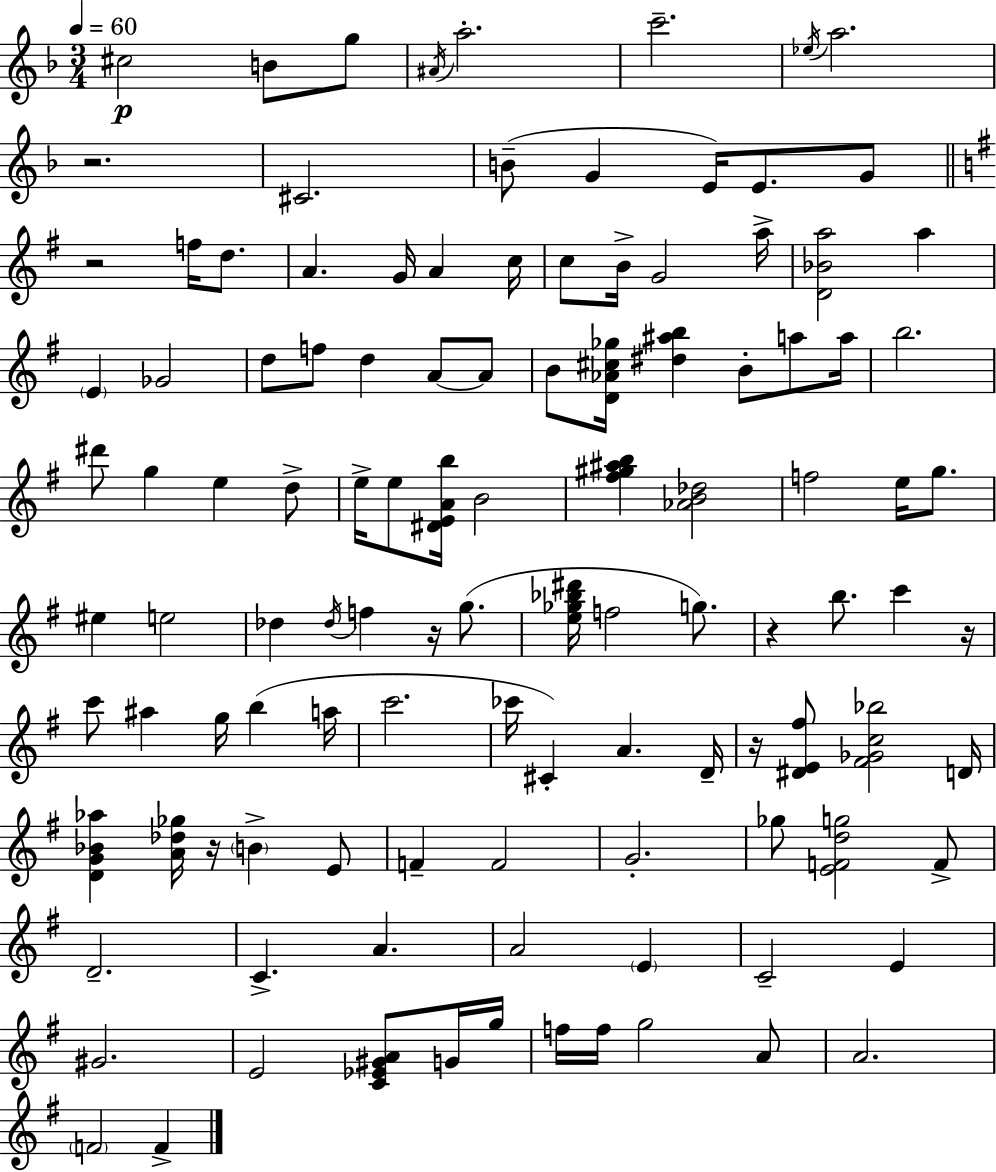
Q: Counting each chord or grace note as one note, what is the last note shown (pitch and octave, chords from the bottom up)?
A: F4